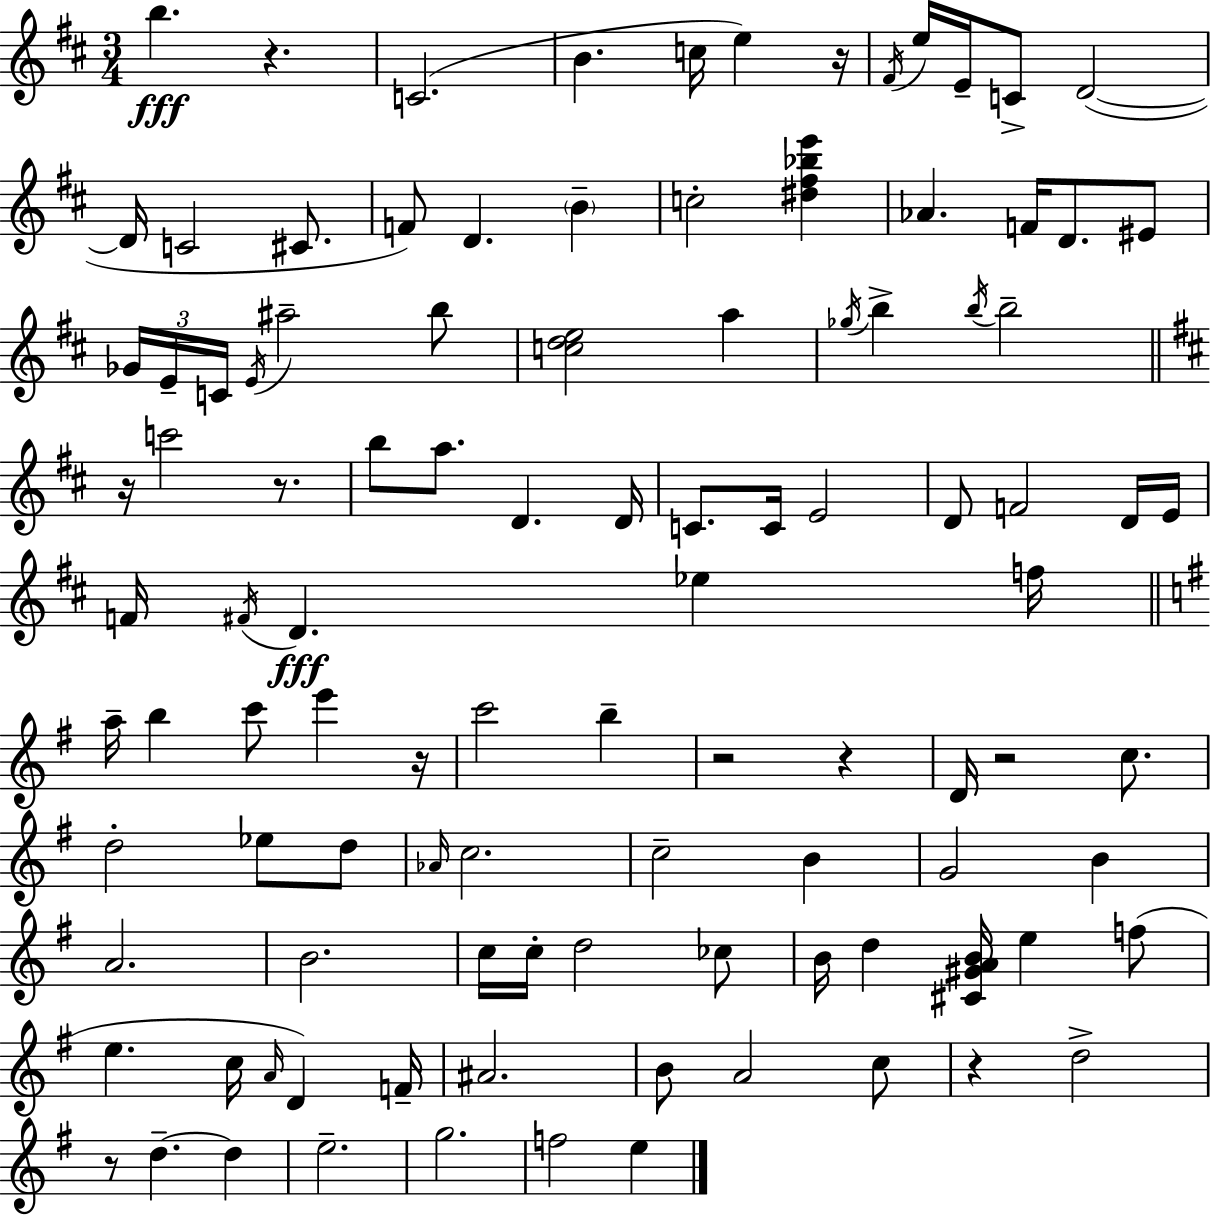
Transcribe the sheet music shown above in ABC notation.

X:1
T:
M:3/4
L:1/8
K:D
!fff!b3 z3 | (=C6 | B3 =c/2 e2) z/2 | {/F/2} e/2 !tenuto!E/2 !accent!=C (D4- |
D/2 =C4 ^C3/2 | =F) D3 !tenuto!B2 | .=c4 [^df_be']2 | _A3 =F/2 D3/2 ^E |
(3_G/2 !tenuto!E/2 =C/2 {/E/2} !tenuto!^a4 b | [=cde]4 a2 | {/_g/2} !accent!b2 {/b/2} !tenuto!b4 ||
K:D
z/2 =c'4 z3/2 | b a3/2 D3 D/2 | =C3/2 =C/2 E4 | D =F4 D/2 E/2 |
=F/2 {/^F/2} !fff!D3 _e2 =f/2 ||
K:G
!tenuto!a/2 b2 c' e'2 z/2 | c'4 !tenuto!b2 | z4 z2 | D/2 z4 c3/2 |
.d4 _e d | {_A/2} c6 | !tenuto!c4 B2 | G4 B2 |
A6 | B6 | c/2 .c/2 d4 _c | B/2 d2 [^C^GAB]/2 e2 (=f |
e3 c/2 {A/2} D2) !tenuto!=F/2 | ^A6 | B A4 c | z2 !accent!d4 |
z !tenuto!d3- d2 | !tenuto!e6 | g6 | =f4 e2 |]